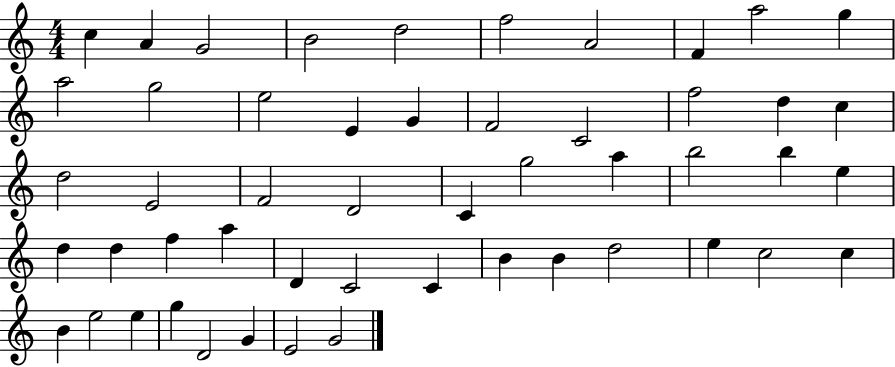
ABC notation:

X:1
T:
M:4/4
L:1/8
K:C
c2 A2 G4 | B4 d4 | f4 A4 | F2 a4 g2 |
a4 g4 | e4 E2 G2 | F4 C4 | f4 d2 c2 |
d4 E4 | F4 D4 | C2 g4 a2 | b4 b2 e2 |
d2 d2 f2 a2 | D2 C4 C2 | B2 B2 d4 | e2 c4 c2 |
B2 e4 e2 | g2 D4 G2 | E4 G4 |]